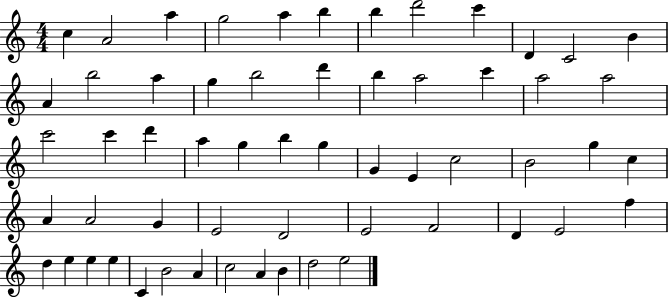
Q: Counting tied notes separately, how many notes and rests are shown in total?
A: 58